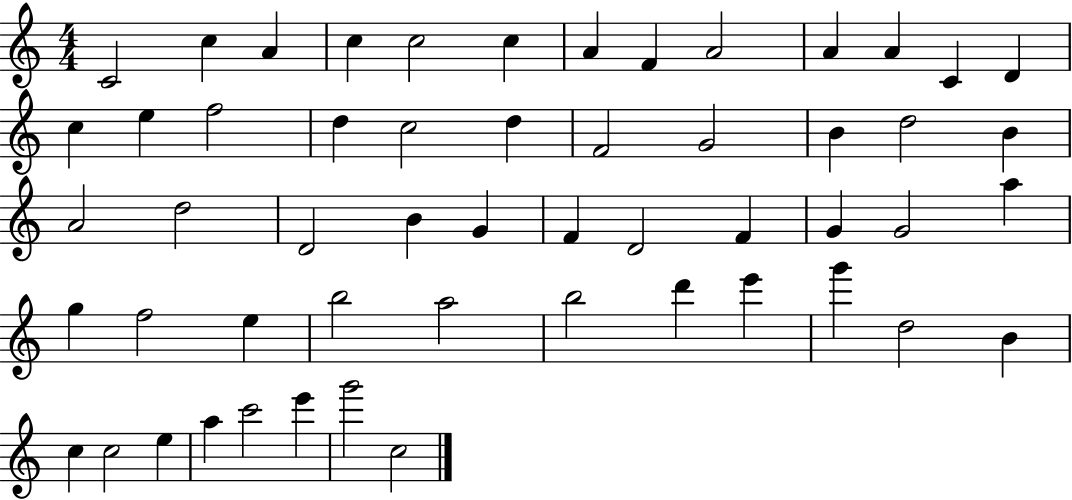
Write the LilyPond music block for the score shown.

{
  \clef treble
  \numericTimeSignature
  \time 4/4
  \key c \major
  c'2 c''4 a'4 | c''4 c''2 c''4 | a'4 f'4 a'2 | a'4 a'4 c'4 d'4 | \break c''4 e''4 f''2 | d''4 c''2 d''4 | f'2 g'2 | b'4 d''2 b'4 | \break a'2 d''2 | d'2 b'4 g'4 | f'4 d'2 f'4 | g'4 g'2 a''4 | \break g''4 f''2 e''4 | b''2 a''2 | b''2 d'''4 e'''4 | g'''4 d''2 b'4 | \break c''4 c''2 e''4 | a''4 c'''2 e'''4 | g'''2 c''2 | \bar "|."
}